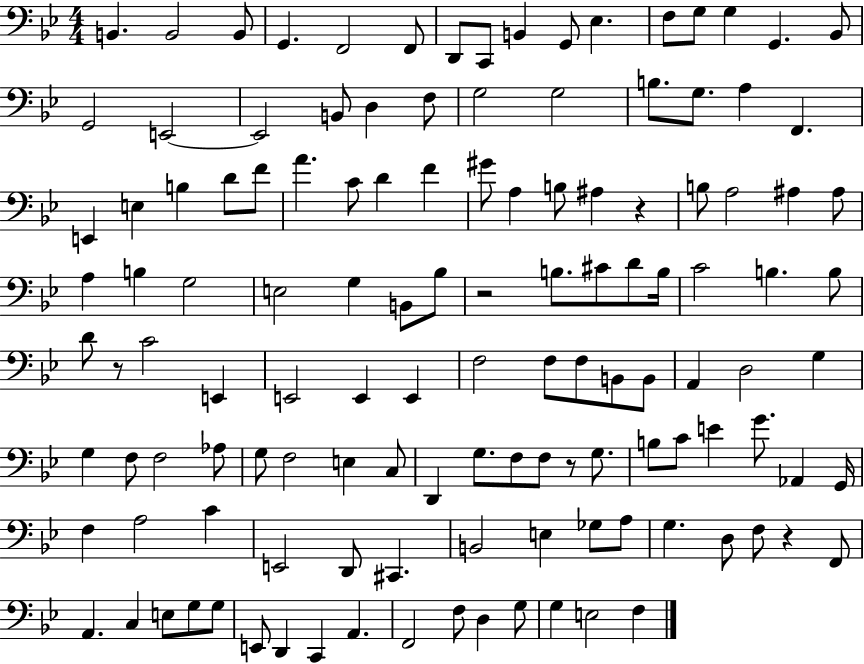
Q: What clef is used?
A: bass